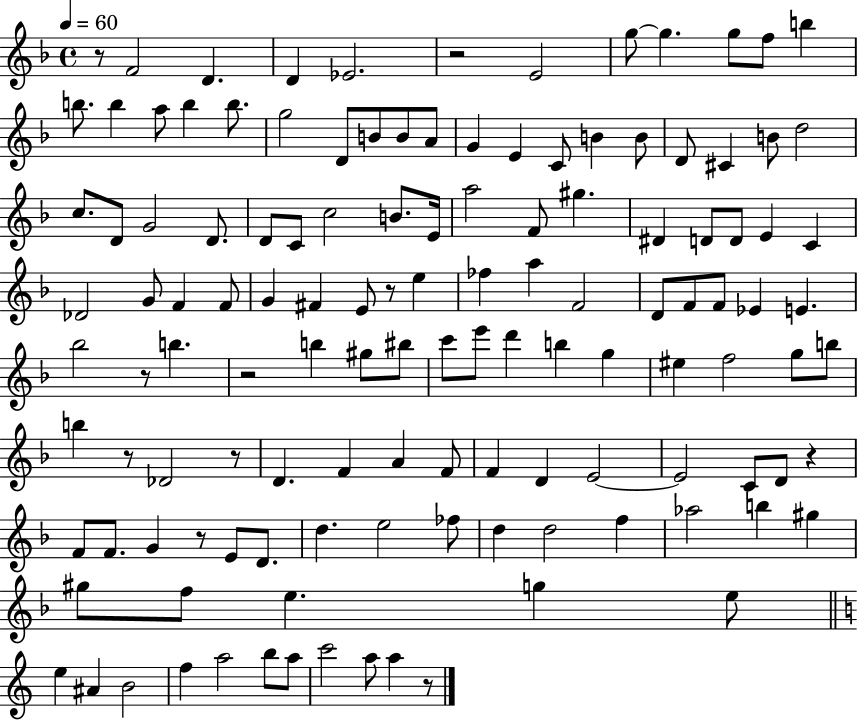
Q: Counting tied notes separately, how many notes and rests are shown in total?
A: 127